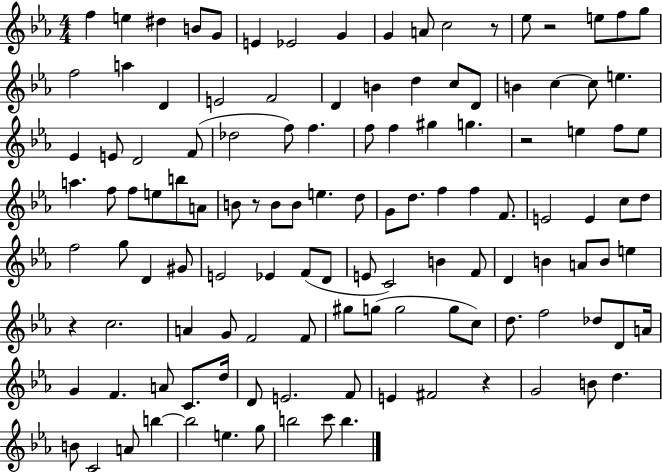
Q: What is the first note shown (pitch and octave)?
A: F5